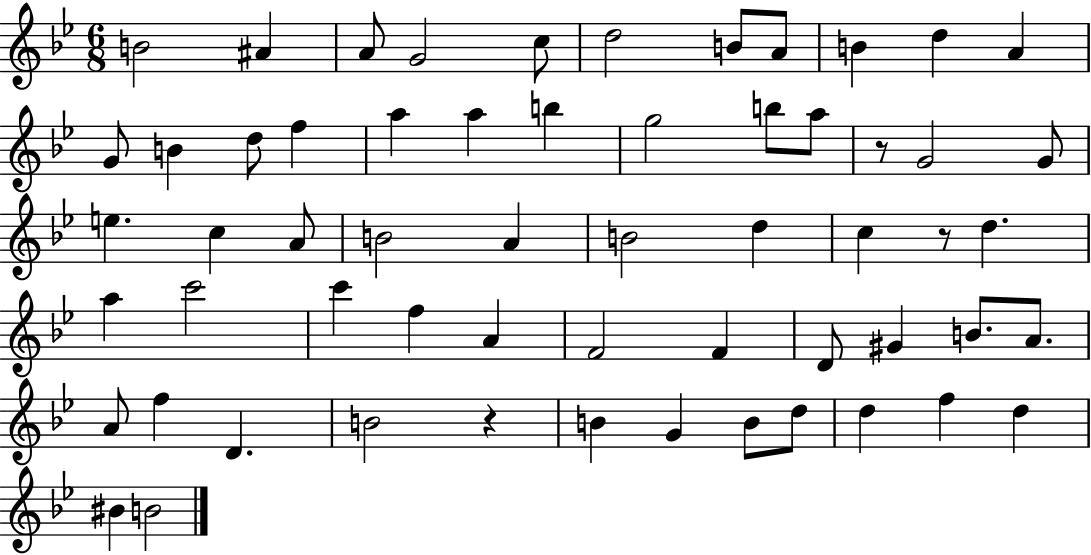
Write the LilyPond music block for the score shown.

{
  \clef treble
  \numericTimeSignature
  \time 6/8
  \key bes \major
  b'2 ais'4 | a'8 g'2 c''8 | d''2 b'8 a'8 | b'4 d''4 a'4 | \break g'8 b'4 d''8 f''4 | a''4 a''4 b''4 | g''2 b''8 a''8 | r8 g'2 g'8 | \break e''4. c''4 a'8 | b'2 a'4 | b'2 d''4 | c''4 r8 d''4. | \break a''4 c'''2 | c'''4 f''4 a'4 | f'2 f'4 | d'8 gis'4 b'8. a'8. | \break a'8 f''4 d'4. | b'2 r4 | b'4 g'4 b'8 d''8 | d''4 f''4 d''4 | \break bis'4 b'2 | \bar "|."
}